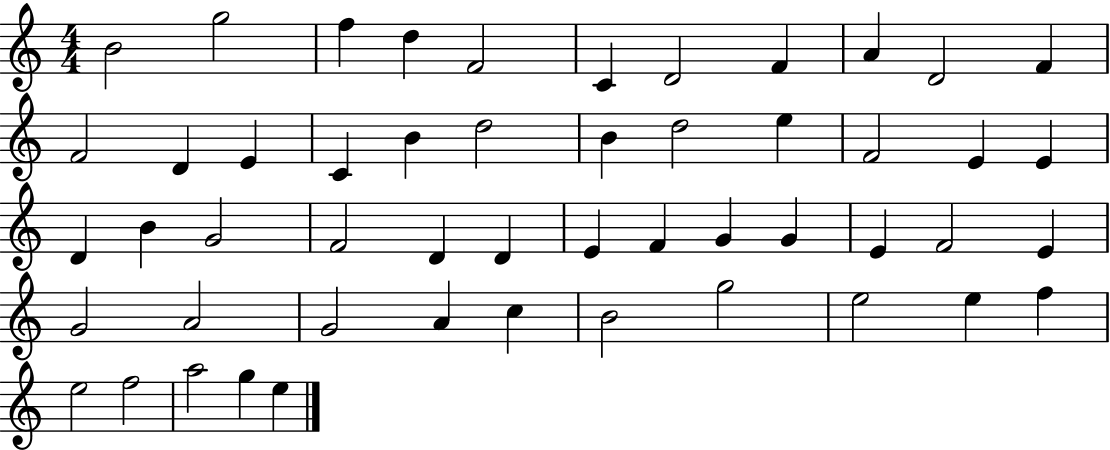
{
  \clef treble
  \numericTimeSignature
  \time 4/4
  \key c \major
  b'2 g''2 | f''4 d''4 f'2 | c'4 d'2 f'4 | a'4 d'2 f'4 | \break f'2 d'4 e'4 | c'4 b'4 d''2 | b'4 d''2 e''4 | f'2 e'4 e'4 | \break d'4 b'4 g'2 | f'2 d'4 d'4 | e'4 f'4 g'4 g'4 | e'4 f'2 e'4 | \break g'2 a'2 | g'2 a'4 c''4 | b'2 g''2 | e''2 e''4 f''4 | \break e''2 f''2 | a''2 g''4 e''4 | \bar "|."
}